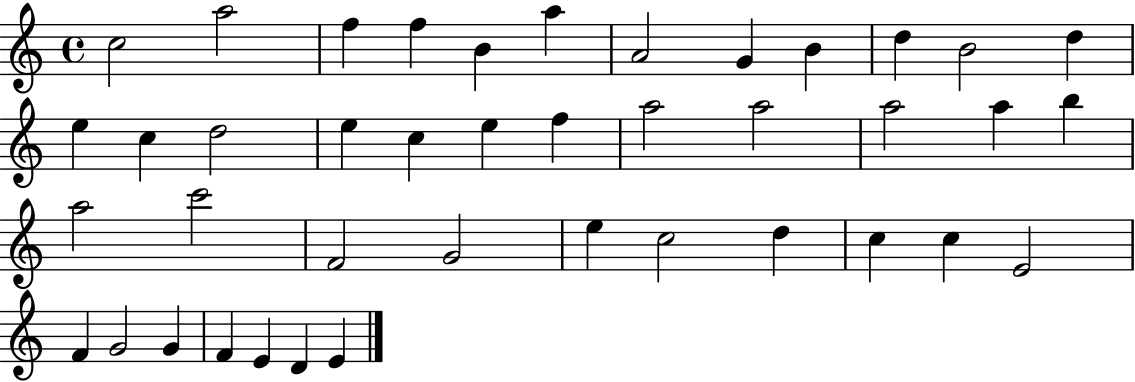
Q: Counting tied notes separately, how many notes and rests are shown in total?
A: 41